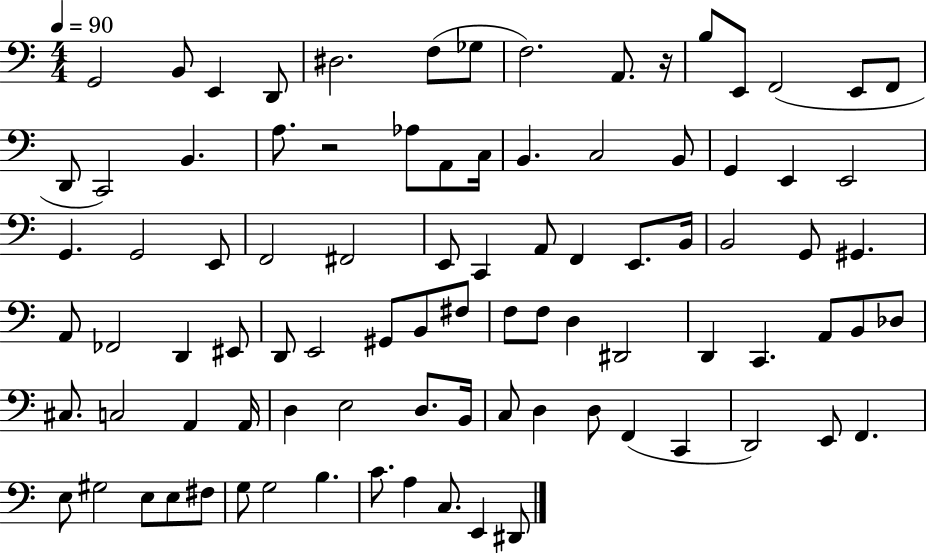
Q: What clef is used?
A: bass